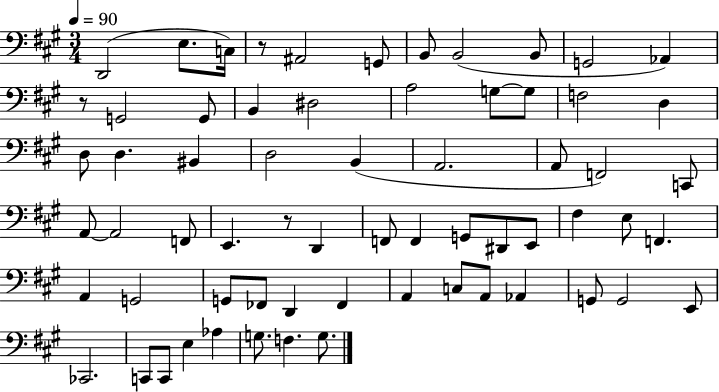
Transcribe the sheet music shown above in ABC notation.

X:1
T:
M:3/4
L:1/8
Q:1/4=90
K:A clef=bass
(D,,4 E,3/2 =C,/2) | z ^A,,4 =G,, | B,, (B,,4 B,, | =G,,4 _A,,2) |
z =G,,4 =G,, | B,,2 ^D,4 | A,4 =G,- =G, | =F,4 D,2 |
D, D,3 ^B,,2 | D,4 (B,,2 | A,,6 | A,, =F,,4) =C,, |
A,,- A,,4 =F,, | E,,3 z D,,2 | =F,, =F,,2 =G,, ^D,, E,, | F,2 E, =F,,3 |
A,,2 =G,,4 | =G,, _F,, D,,2 _F,,2 | A,,2 =C, A,, _A,,2 | =G,, =G,,4 E,, |
_C,,6 | =C,, =C,, E,2 _A,2 | =G,3/2 =F,3 =G,3/2 |]